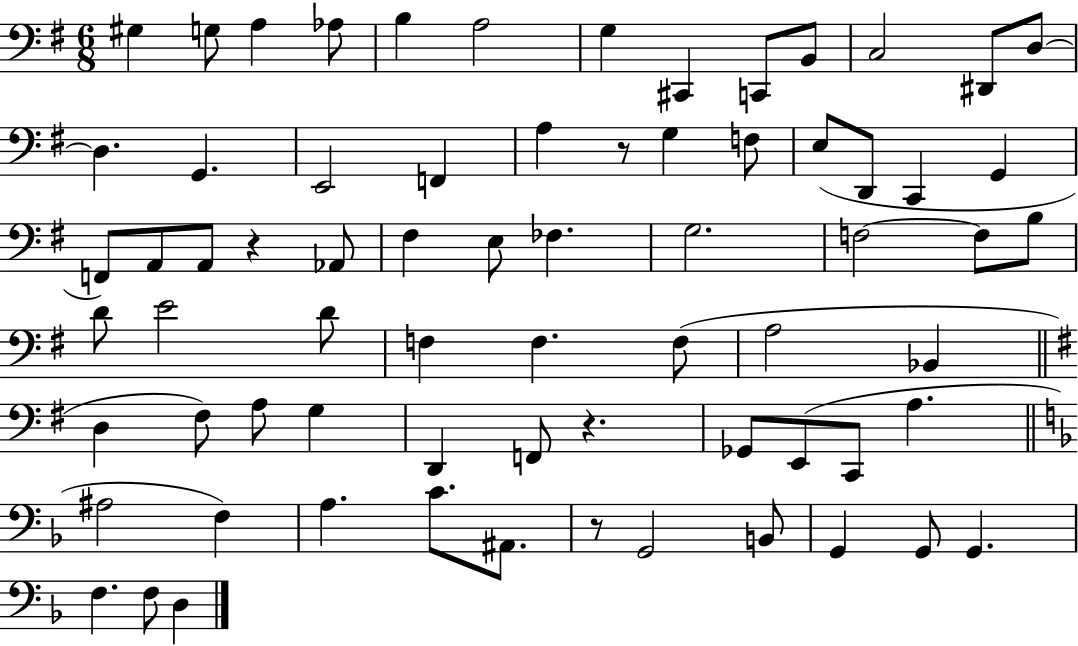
G#3/q G3/e A3/q Ab3/e B3/q A3/h G3/q C#2/q C2/e B2/e C3/h D#2/e D3/e D3/q. G2/q. E2/h F2/q A3/q R/e G3/q F3/e E3/e D2/e C2/q G2/q F2/e A2/e A2/e R/q Ab2/e F#3/q E3/e Fb3/q. G3/h. F3/h F3/e B3/e D4/e E4/h D4/e F3/q F3/q. F3/e A3/h Bb2/q D3/q F#3/e A3/e G3/q D2/q F2/e R/q. Gb2/e E2/e C2/e A3/q. A#3/h F3/q A3/q. C4/e. A#2/e. R/e G2/h B2/e G2/q G2/e G2/q. F3/q. F3/e D3/q